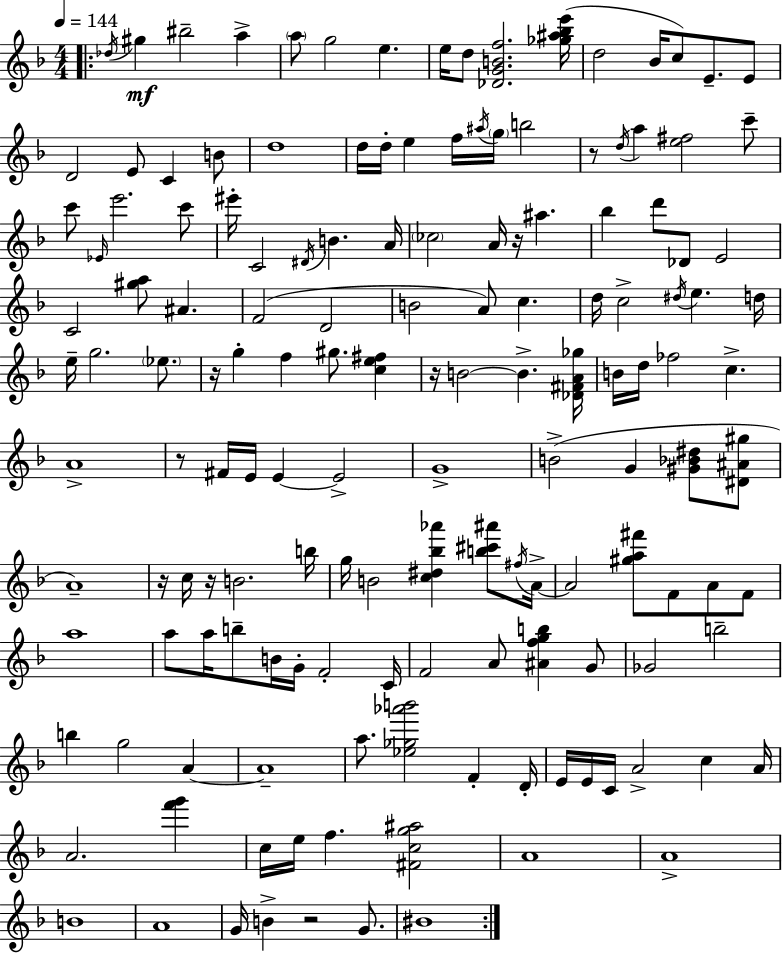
{Db5/s} G#5/q B#5/h A5/q A5/e G5/h E5/q. E5/s D5/e [Db4,G4,B4,F5]/h. [Gb5,A#5,Bb5,E6]/s D5/h Bb4/s C5/e E4/e. E4/e D4/h E4/e C4/q B4/e D5/w D5/s D5/s E5/q F5/s {A#5/s} G5/s B5/h R/e {D5/s} A5/q [E5,F#5]/h C6/e C6/e {Eb4/s} E6/h. C6/e E#6/s C4/h {D#4/s} B4/q. A4/s Cb5/h A4/s R/s A#5/q. Bb5/q D6/e Db4/e E4/h C4/h [G#5,A5]/e A#4/q. F4/h D4/h B4/h A4/e C5/q. D5/s C5/h {D#5/s} E5/q. D5/s E5/s G5/h. Eb5/e. R/s G5/q F5/q G#5/e. [C5,E5,F#5]/q R/s B4/h B4/q. [Db4,F#4,A4,Gb5]/s B4/s D5/s Fb5/h C5/q. A4/w R/e F#4/s E4/s E4/q E4/h G4/w B4/h G4/q [G#4,Bb4,D#5]/e [D#4,A#4,G#5]/e A4/w R/s C5/s R/s B4/h. B5/s G5/s B4/h [C5,D#5,Bb5,Ab6]/q [B5,C#6,A#6]/e {F#5/s} A4/s A4/h [G#5,A5,F#6]/e F4/e A4/e F4/e A5/w A5/e A5/s B5/e B4/s G4/s F4/h C4/s F4/h A4/e [A#4,F5,G5,B5]/q G4/e Gb4/h B5/h B5/q G5/h A4/q A4/w A5/e. [Eb5,Gb5,Ab6,B6]/h F4/q D4/s E4/s E4/s C4/s A4/h C5/q A4/s A4/h. [F6,G6]/q C5/s E5/s F5/q. [F#4,C5,G5,A#5]/h A4/w A4/w B4/w A4/w G4/s B4/q R/h G4/e. B#4/w